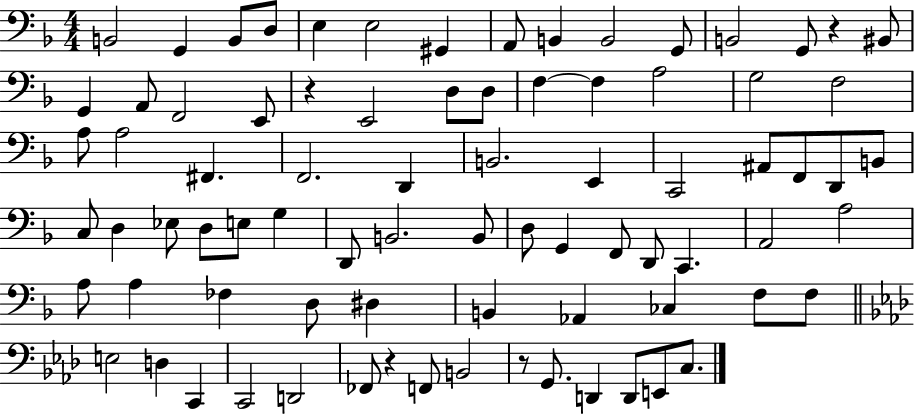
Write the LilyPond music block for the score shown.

{
  \clef bass
  \numericTimeSignature
  \time 4/4
  \key f \major
  b,2 g,4 b,8 d8 | e4 e2 gis,4 | a,8 b,4 b,2 g,8 | b,2 g,8 r4 bis,8 | \break g,4 a,8 f,2 e,8 | r4 e,2 d8 d8 | f4~ f4 a2 | g2 f2 | \break a8 a2 fis,4. | f,2. d,4 | b,2. e,4 | c,2 ais,8 f,8 d,8 b,8 | \break c8 d4 ees8 d8 e8 g4 | d,8 b,2. b,8 | d8 g,4 f,8 d,8 c,4. | a,2 a2 | \break a8 a4 fes4 d8 dis4 | b,4 aes,4 ces4 f8 f8 | \bar "||" \break \key aes \major e2 d4 c,4 | c,2 d,2 | fes,8 r4 f,8 b,2 | r8 g,8. d,4 d,8 e,8 c8. | \break \bar "|."
}